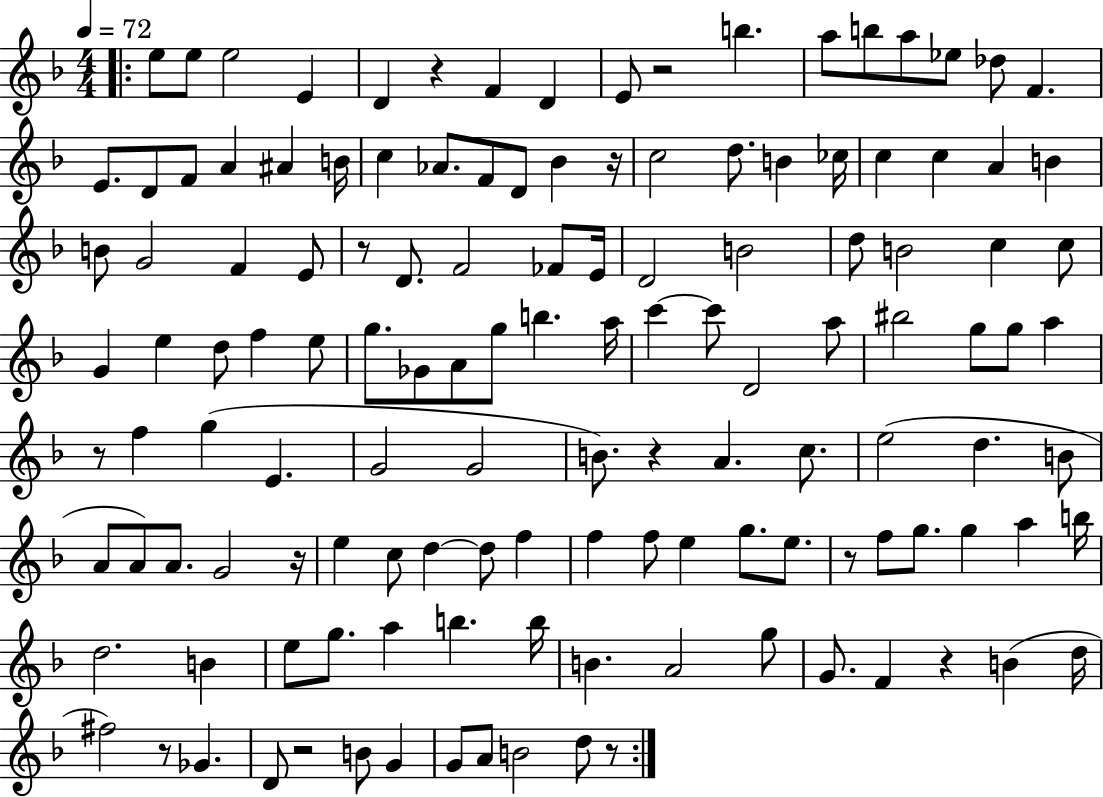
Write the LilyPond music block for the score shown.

{
  \clef treble
  \numericTimeSignature
  \time 4/4
  \key f \major
  \tempo 4 = 72
  \repeat volta 2 { \bar ".|:" e''8 e''8 e''2 e'4 | d'4 r4 f'4 d'4 | e'8 r2 b''4. | a''8 b''8 a''8 ees''8 des''8 f'4. | \break e'8. d'8 f'8 a'4 ais'4 b'16 | c''4 aes'8. f'8 d'8 bes'4 r16 | c''2 d''8. b'4 ces''16 | c''4 c''4 a'4 b'4 | \break b'8 g'2 f'4 e'8 | r8 d'8. f'2 fes'8 e'16 | d'2 b'2 | d''8 b'2 c''4 c''8 | \break g'4 e''4 d''8 f''4 e''8 | g''8. ges'8 a'8 g''8 b''4. a''16 | c'''4~ c'''8 d'2 a''8 | bis''2 g''8 g''8 a''4 | \break r8 f''4 g''4( e'4. | g'2 g'2 | b'8.) r4 a'4. c''8. | e''2( d''4. b'8 | \break a'8 a'8) a'8. g'2 r16 | e''4 c''8 d''4~ d''8 f''4 | f''4 f''8 e''4 g''8. e''8. | r8 f''8 g''8. g''4 a''4 b''16 | \break d''2. b'4 | e''8 g''8. a''4 b''4. b''16 | b'4. a'2 g''8 | g'8. f'4 r4 b'4( d''16 | \break fis''2) r8 ges'4. | d'8 r2 b'8 g'4 | g'8 a'8 b'2 d''8 r8 | }
}